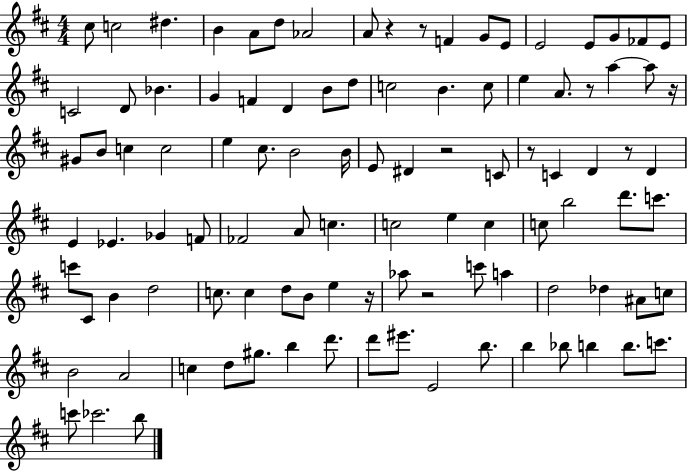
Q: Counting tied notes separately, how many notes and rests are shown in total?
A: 103